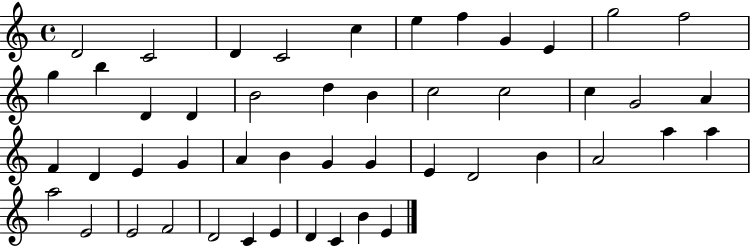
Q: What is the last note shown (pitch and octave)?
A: E4